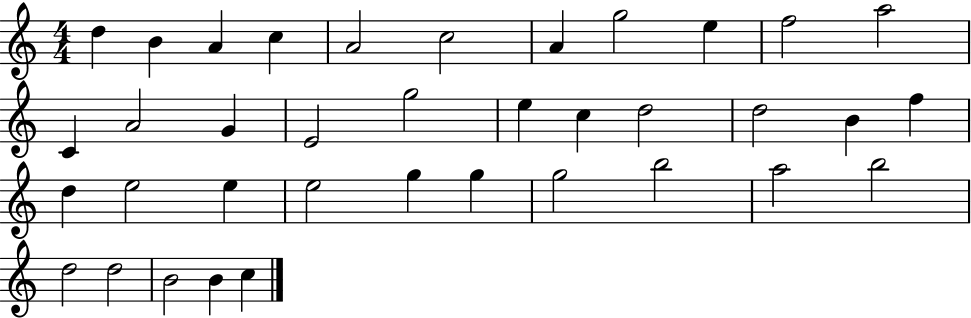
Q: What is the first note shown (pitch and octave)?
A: D5